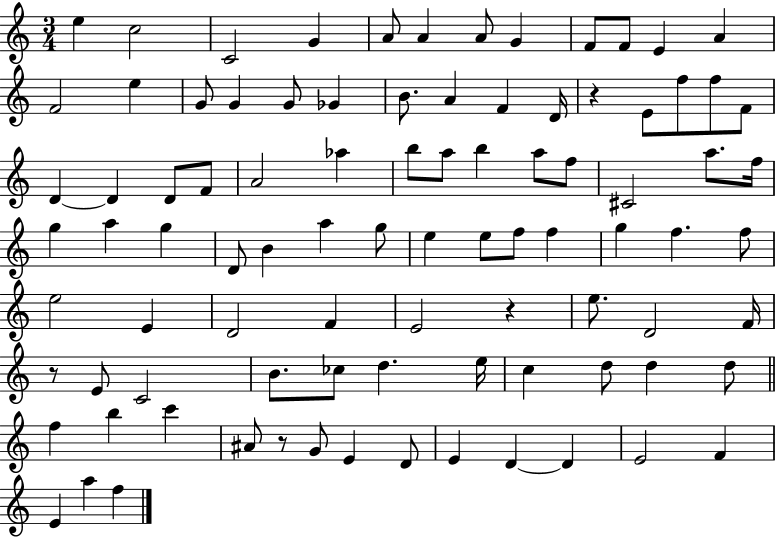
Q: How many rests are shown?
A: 4